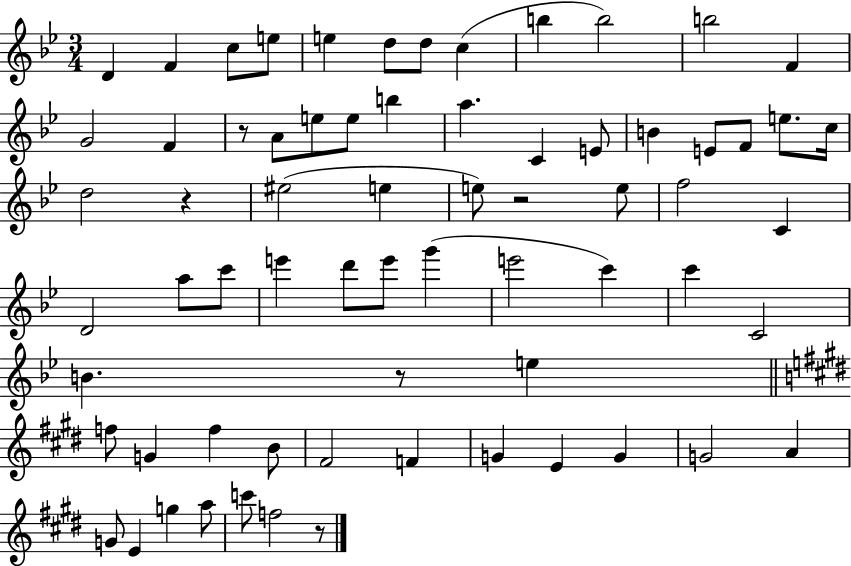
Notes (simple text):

D4/q F4/q C5/e E5/e E5/q D5/e D5/e C5/q B5/q B5/h B5/h F4/q G4/h F4/q R/e A4/e E5/e E5/e B5/q A5/q. C4/q E4/e B4/q E4/e F4/e E5/e. C5/s D5/h R/q E#5/h E5/q E5/e R/h E5/e F5/h C4/q D4/h A5/e C6/e E6/q D6/e E6/e G6/q E6/h C6/q C6/q C4/h B4/q. R/e E5/q F5/e G4/q F5/q B4/e F#4/h F4/q G4/q E4/q G4/q G4/h A4/q G4/e E4/q G5/q A5/e C6/e F5/h R/e